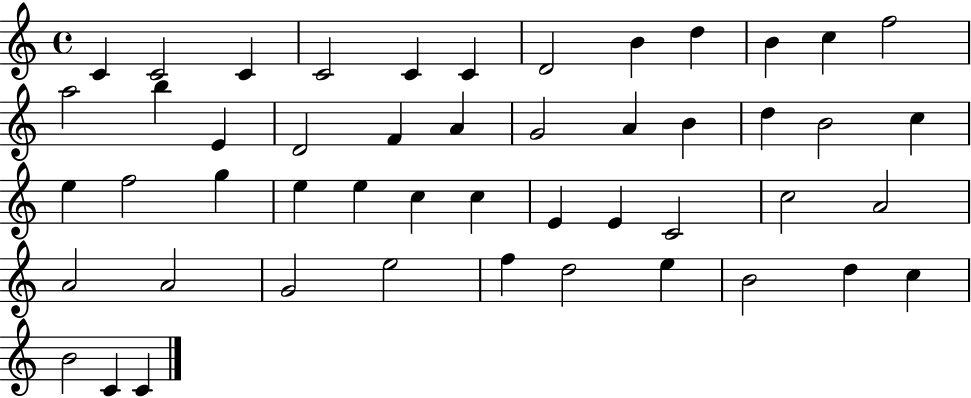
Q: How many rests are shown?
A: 0